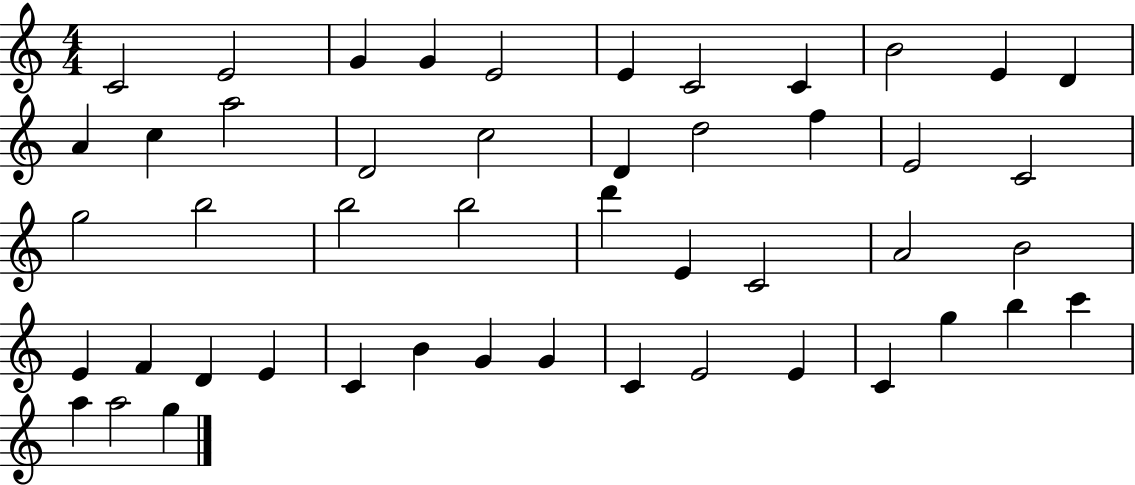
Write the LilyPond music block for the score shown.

{
  \clef treble
  \numericTimeSignature
  \time 4/4
  \key c \major
  c'2 e'2 | g'4 g'4 e'2 | e'4 c'2 c'4 | b'2 e'4 d'4 | \break a'4 c''4 a''2 | d'2 c''2 | d'4 d''2 f''4 | e'2 c'2 | \break g''2 b''2 | b''2 b''2 | d'''4 e'4 c'2 | a'2 b'2 | \break e'4 f'4 d'4 e'4 | c'4 b'4 g'4 g'4 | c'4 e'2 e'4 | c'4 g''4 b''4 c'''4 | \break a''4 a''2 g''4 | \bar "|."
}